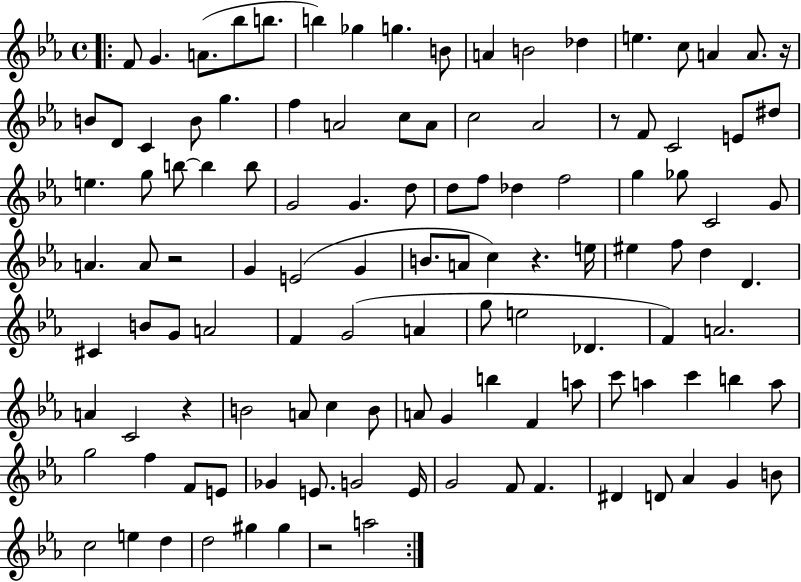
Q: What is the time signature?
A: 4/4